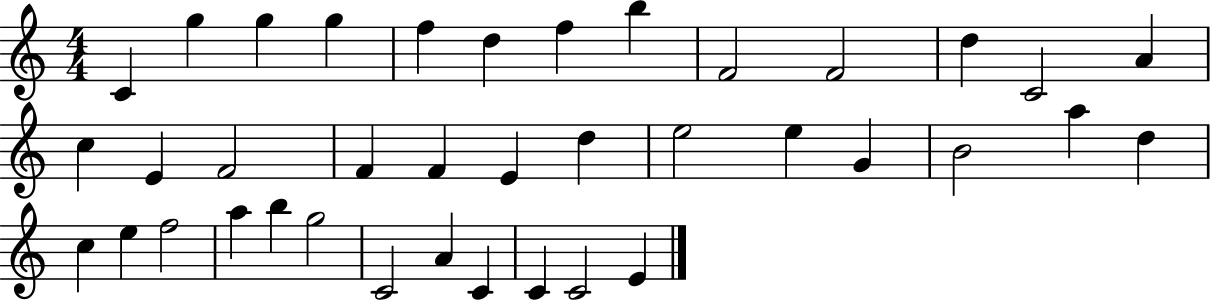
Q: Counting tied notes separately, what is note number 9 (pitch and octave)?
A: F4